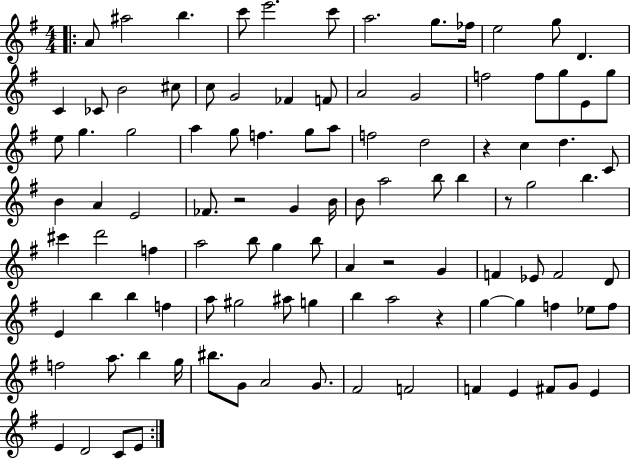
{
  \clef treble
  \numericTimeSignature
  \time 4/4
  \key g \major
  \repeat volta 2 { \bar ".|:" a'8 ais''2 b''4. | c'''8 e'''2. c'''8 | a''2. g''8. fes''16 | e''2 g''8 d'4. | \break c'4 ces'8 b'2 cis''8 | c''8 g'2 fes'4 f'8 | a'2 g'2 | f''2 f''8 g''8 e'8 g''8 | \break e''8 g''4. g''2 | a''4 g''8 f''4. g''8 a''8 | f''2 d''2 | r4 c''4 d''4. c'8 | \break b'4 a'4 e'2 | fes'8. r2 g'4 b'16 | b'8 a''2 b''8 b''4 | r8 g''2 b''4. | \break cis'''4 d'''2 f''4 | a''2 b''8 g''4 b''8 | a'4 r2 g'4 | f'4 ees'8 f'2 d'8 | \break e'4 b''4 b''4 f''4 | a''8 gis''2 ais''8 g''4 | b''4 a''2 r4 | g''4~ g''4 f''4 ees''8 f''8 | \break f''2 a''8. b''4 g''16 | bis''8. g'8 a'2 g'8. | fis'2 f'2 | f'4 e'4 fis'8 g'8 e'4 | \break e'4 d'2 c'8 e'8 | }
}